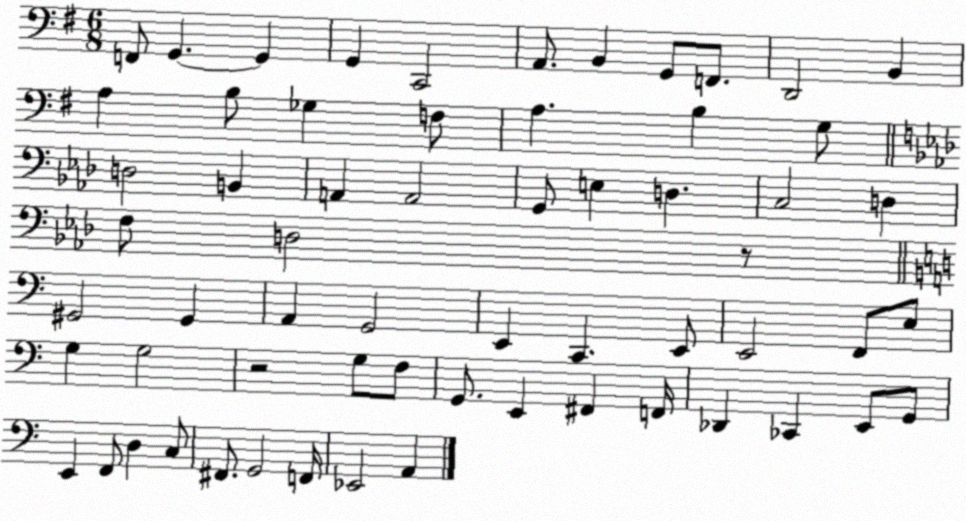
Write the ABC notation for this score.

X:1
T:
M:6/8
L:1/8
K:G clef=bass
=F,, G,,3- G,,2 | G,,2 C,,4 | A,,3/2 B,,2 G,, =F,,3/2 | D,,4 B,,2 |
A,2 B, _G,2 =F, | A,3 B,2 G, ||
K:Ab clef=bass
=D,4 =B,,2 | =A,,2 =A,,4 | G,, =E,2 =D,3 | C,4 =D,2 |
F, =D,4 z ||
K:C clef=bass
^G,,4 ^G,,2 | A,,2 G,,4 | E,,2 C,,3 E,, | E,,4 F,, E, |
G,2 G,4 | z4 G, F, | G,,3/2 E,,2 ^F,,2 =F,,/2 | _D,,2 _C,,2 E,, G,, |
E,,2 F,, D,2 C, | ^F,,3/2 G,,4 =F,,/2 | _E,,4 A,,2 |]